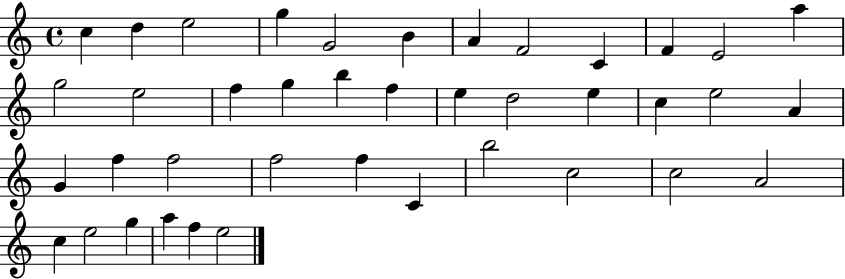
C5/q D5/q E5/h G5/q G4/h B4/q A4/q F4/h C4/q F4/q E4/h A5/q G5/h E5/h F5/q G5/q B5/q F5/q E5/q D5/h E5/q C5/q E5/h A4/q G4/q F5/q F5/h F5/h F5/q C4/q B5/h C5/h C5/h A4/h C5/q E5/h G5/q A5/q F5/q E5/h